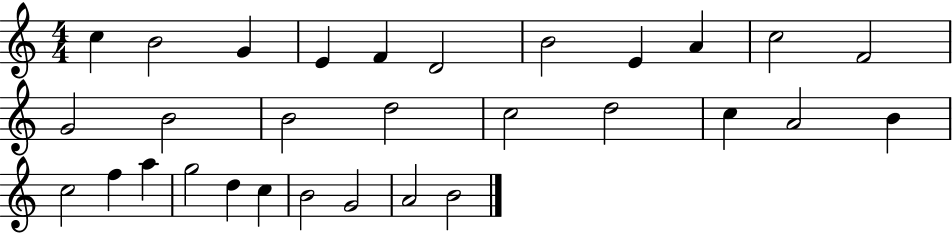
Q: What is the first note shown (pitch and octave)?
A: C5